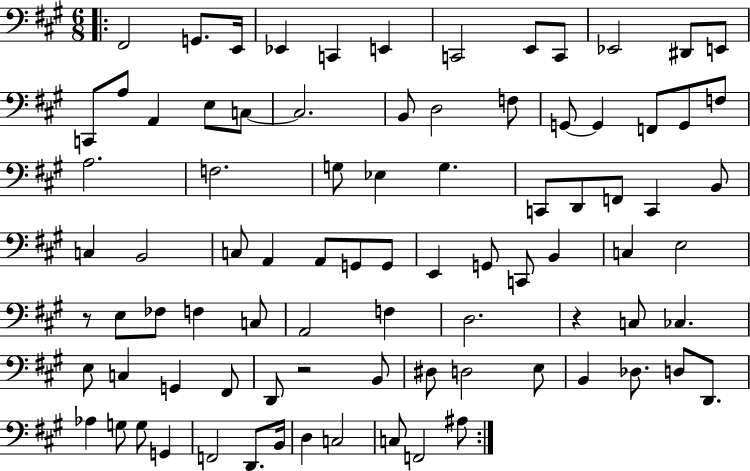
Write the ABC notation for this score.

X:1
T:
M:6/8
L:1/8
K:A clef=bass
|: F,,4 =G,,3/2 E,,/2 | _E,,2 =C,,2 =E,,2 | =C,,4 E,, =C,, | _E,,4 ^D,, =E,, |
=C,, A, A,,2 E, =C,- | =C,6 | B,, D,4 =F, | =G,,- =G,,2 =F,, =G,, =F, |
A,6 | =F,6 | =G, _E,2 =G,3 | =C,, D,, =F,, =C,,2 B,, |
=C,2 B,,4 | =C, A,,2 A,, =G,, =G,, | E,,2 =G,, =C,, B,,2 | =C,2 E,4 |
z E, _F, =F,2 =C, | A,,4 =F,2 | D,6 | z2 =C, _C,3 |
E, =C,2 =G,,2 F,, | D,, z4 B,, | ^D, =D,4 E, | B,,2 _D,3/2 =D, =D,,3/2 |
_A,2 =G, =G, =G,,2 | =F,,4 D,,3/2 B,,/2 | D,2 =C,4 | =C, =F,,4 ^A, :|